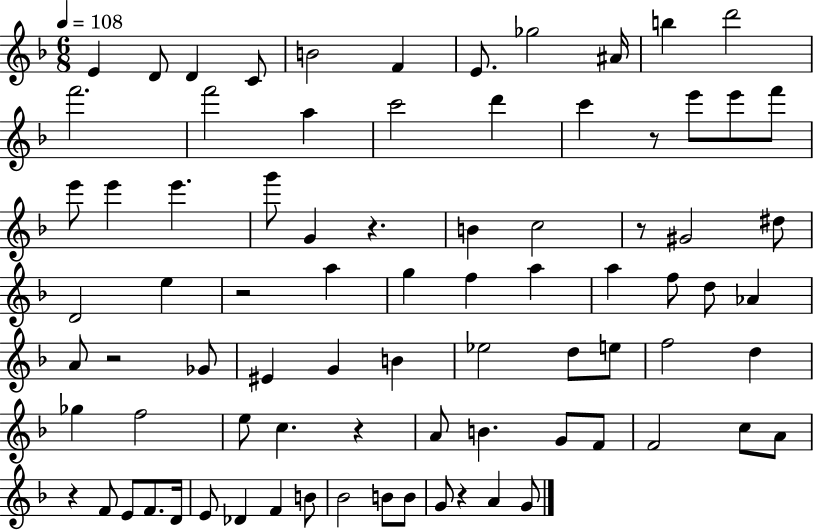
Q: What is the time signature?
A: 6/8